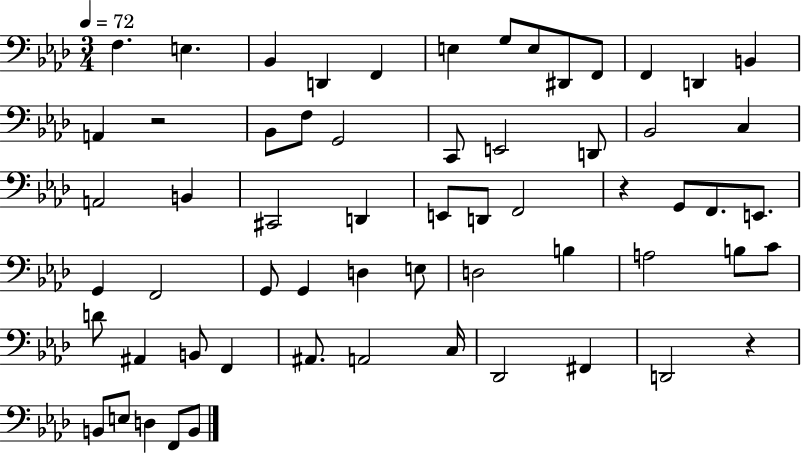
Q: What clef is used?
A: bass